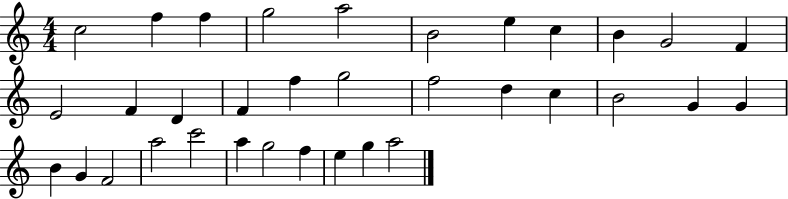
X:1
T:
M:4/4
L:1/8
K:C
c4 f2 f2 | g4 a4 | B4 e2 c2 | B2 G4 F2 |
E4 F2 D2 | F2 f2 g4 | f4 d2 c2 | B4 G2 G2 |
B2 G2 F4 | a4 c'4 | a2 g4 f2 | e2 g2 a4 |]